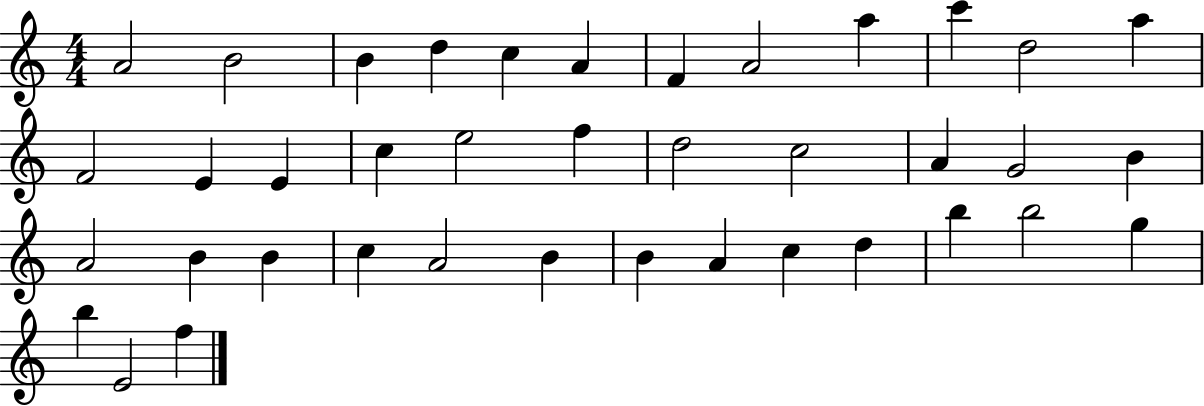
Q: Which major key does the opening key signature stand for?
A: C major